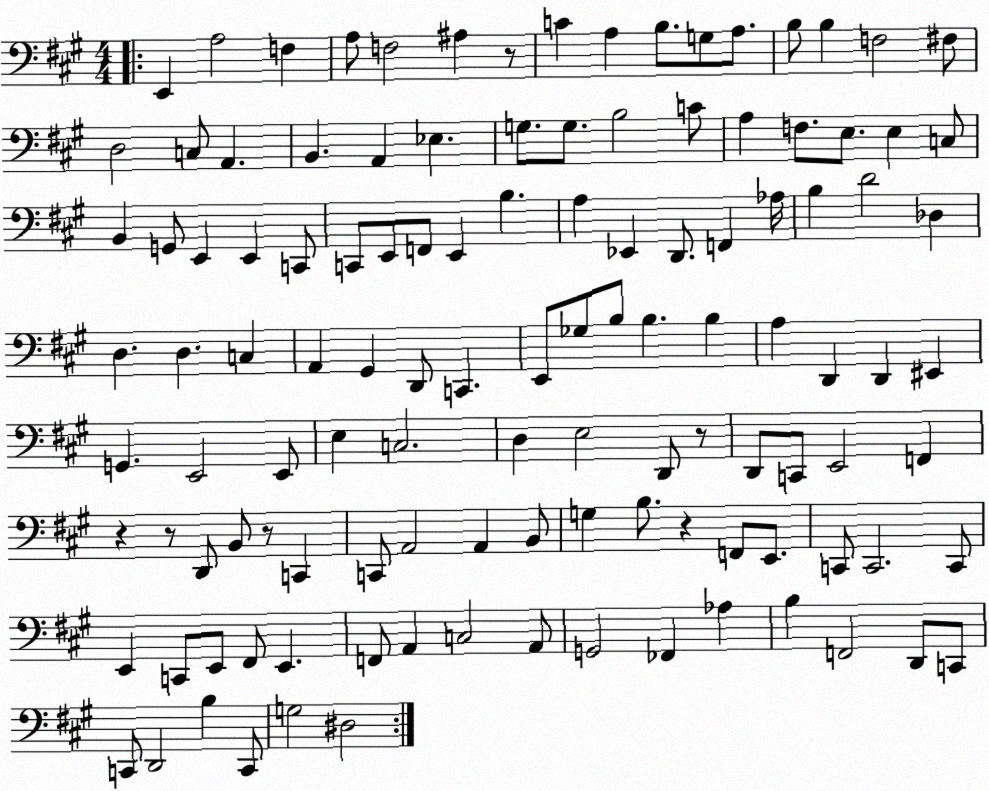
X:1
T:
M:4/4
L:1/8
K:A clef=bass
|: E,,2 A,4 =F,2 | A, =F,4 ^A,2 z | =C2 A,2 B,3/2 =G, A,3/2 | B, B,2 =F,4 ^F, |
D,4 =C, A,,3 | B,,3 A,,2 _E,3 | =G,3/2 =G,3/2 B,4 =C | A,2 =F,3/2 E,3/2 E,2 =C, |
B,,2 =G,, E,,2 E,,2 =C,, | =C,, E,, =F,, E,,2 B,3 | A,2 _E,,2 D,,3/2 =F,,2 _A,/2 | B,2 D4 _D,2 |
D,3 D,3 =C,2 | A,,2 G,,2 D,, =C,,3 | E,, _G, B, B,3 B,2 | A,2 D,,2 D,,2 ^E,,2 |
=G,,3 E,,4 E,, | E,2 =C,6 | D,2 E,4 D,, z | D,, =C,, E,,4 =F,,2 |
z2 z D,, B,, z =C,,2 | =C,, A,,4 A,,2 B,, | =G,2 B,3/2 z2 =F,, E,,3/2 | =C,, =C,,6 =C,, |
E,,2 =C,, E,, F,, E,,3 | =F,, A,,2 =C,4 A,, | =G,,4 _F,,2 _A,2 | B,2 =F,,4 D,, =C,, |
=C,, D,,4 B,2 =C,, | =G,4 ^D,4 :|